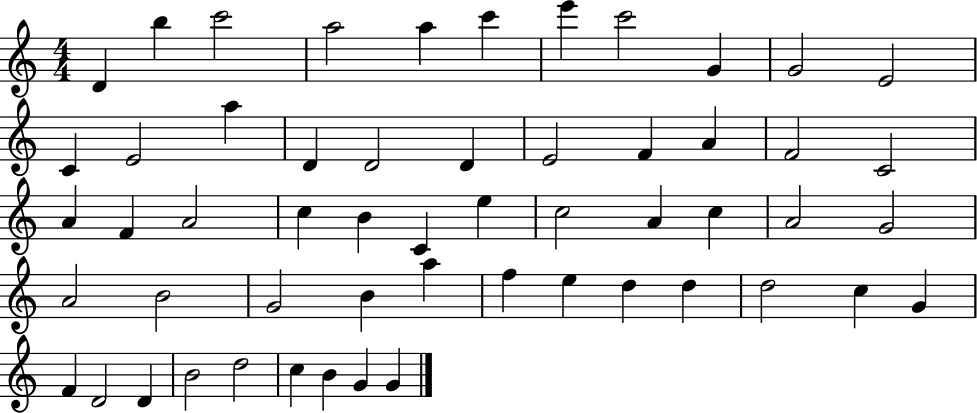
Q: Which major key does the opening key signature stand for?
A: C major